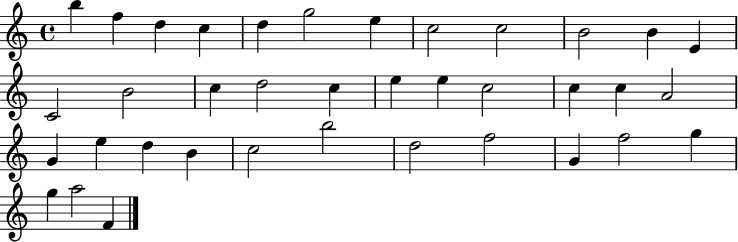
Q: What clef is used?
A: treble